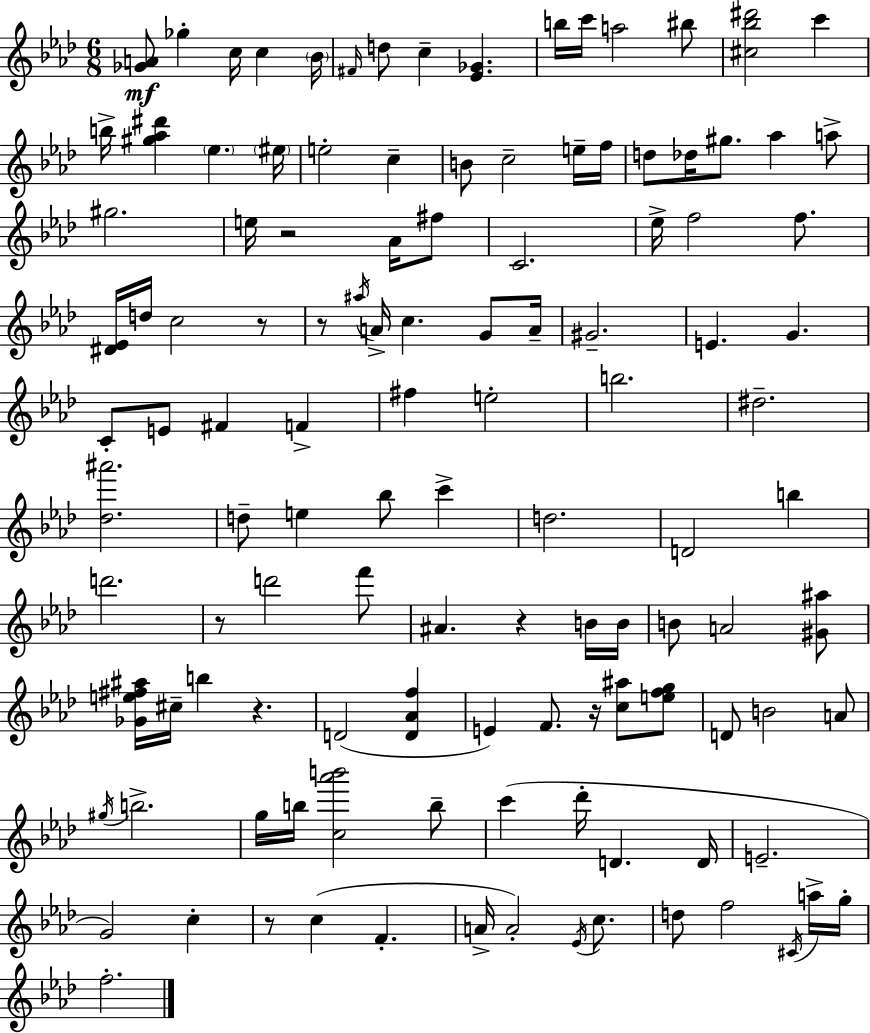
{
  \clef treble
  \numericTimeSignature
  \time 6/8
  \key f \minor
  <ges' a'>8\mf ges''4-. c''16 c''4 \parenthesize bes'16 | \grace { fis'16 } d''8 c''4-- <ees' ges'>4. | b''16 c'''16 a''2 bis''8 | <cis'' bes'' dis'''>2 c'''4 | \break b''16-> <gis'' aes'' dis'''>4 \parenthesize ees''4. \parenthesize eis''16 | e''2-. c''4-- | b'8 c''2-- e''16-- f''16 | d''8 des''16 gis''8. aes''4 a''8-> | \break gis''2. | e''16 r2 aes'16 fis''8 | c'2. | ees''16-> f''2 f''8. | \break <dis' ees'>16 d''16 c''2 r8 | r8 \acciaccatura { ais''16 } a'16-> c''4. g'8 a'16-- | gis'2.-- | e'4. g'4. | \break c'8-. e'8 fis'4 f'4-> | fis''4 e''2-. | b''2. | dis''2.-- | \break <des'' ais'''>2. | d''8-- e''4 bes''8 c'''4-> | d''2. | d'2 b''4 | \break d'''2. | r8 d'''2 f'''8 | ais'4. r4 b'16 b'16 | b'8 a'2 <gis' ais''>8 | \break <ges' e'' fis'' ais''>16 cis''16-- b''4 r4. | d'2( <d' aes' f''>4 | e'4) f'8. r16 <c'' ais''>8 <e'' f'' g''>8 | d'8 b'2 a'8 | \break \acciaccatura { gis''16 } b''2.-> | g''16 b''16 <c'' aes''' b'''>2 b''8-- | c'''4( des'''16-. d'4. d'16 | e'2.-- | \break g'2) c''4-. | r8 c''4( f'4.-. | a'16-> a'2-.) \acciaccatura { ees'16 } c''8. | d''8 f''2 \acciaccatura { cis'16 } a''16-> g''16-. | \break f''2.-. | \bar "|."
}